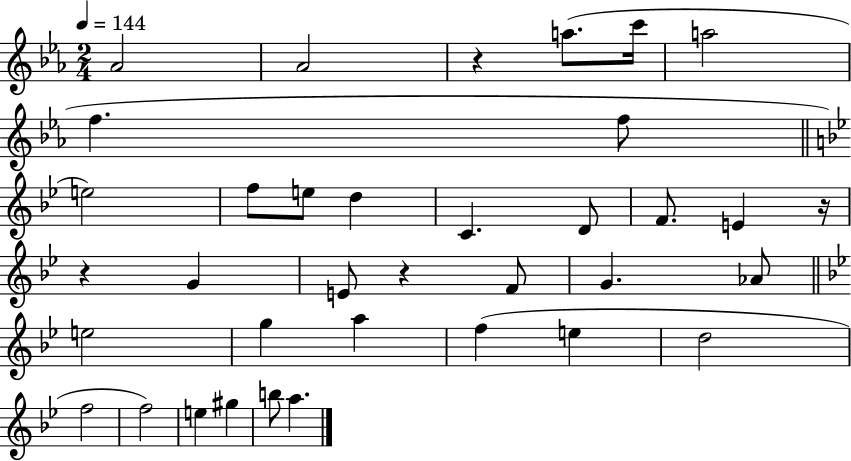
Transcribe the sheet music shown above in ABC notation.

X:1
T:
M:2/4
L:1/8
Q:1/4=144
K:Eb
A4 | A4 | z2 (=a3/2 c'/2 | =a4 |
f3 f ||
K:Bb
=e4) | f =e d2 | C3 D | F3/2 =E2 z/2 |
z2 G2 | =E z2 F | G3 _A ||
K:Bb
=e4 | g2 a2 | (f2 =e2 | d4 |
f4 | f4) | =e2 ^g2 | =b a3 |]